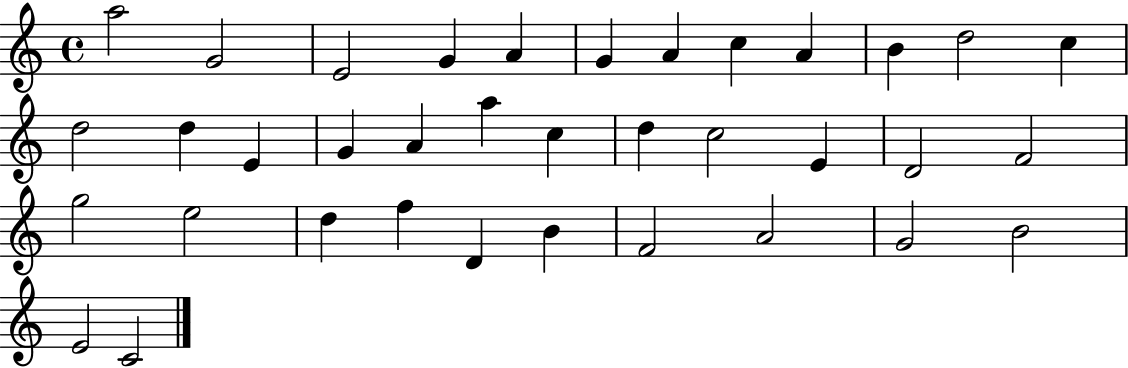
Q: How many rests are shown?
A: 0